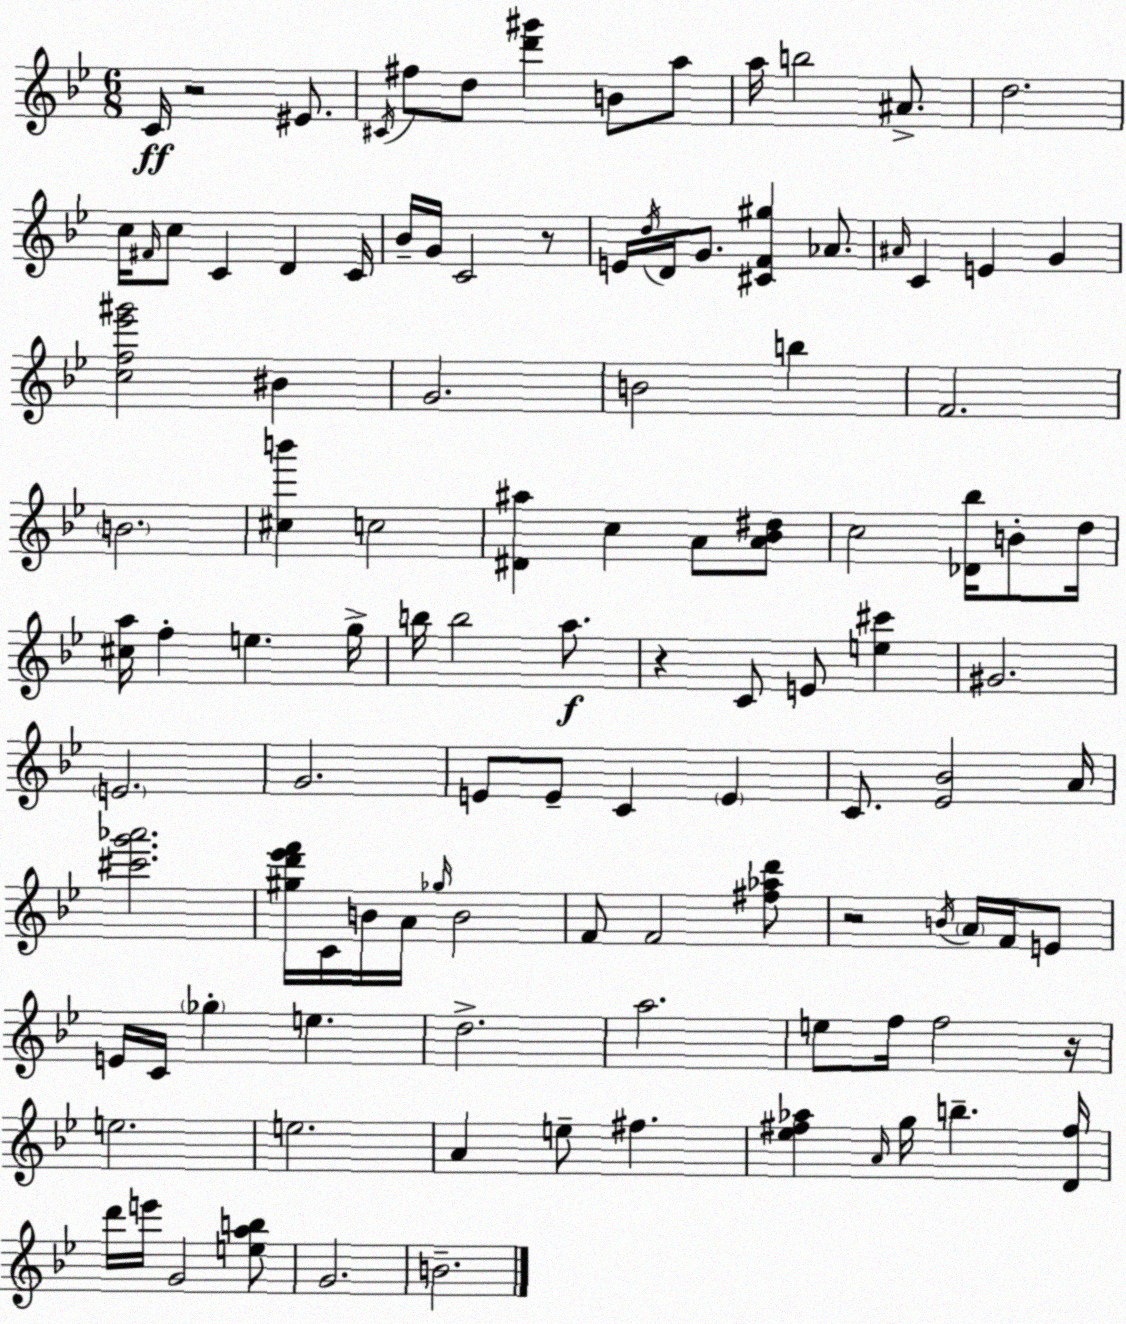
X:1
T:
M:6/8
L:1/8
K:Bb
!ff!C/2 z4 ^E3/2 | {/^C/2} ^f d [d'^g']2 =B a | a/2 =b4 !accent!^A3/2 | d6 |
c/2 {^F/2} c C2 D2 C/2 | !tenuto!B/2 G/2 C4 z | =E/2 {/d/2} D/2 G3/2 [^CF^g]2 _A3/2 | {^A/2} C2 =E2 G2 |
[cfe'^g']4 ^B2 | G6 | =B4 =b2 | F6 |
=B6 | [^c=b']2 =c4 | [^D^a]2 c2 =A [=AB^d] | c4 [_Db]/2 .=B =d/2 |
[^ca]/2 .f2 =e3 !accent!g/2 | =b/2 =b4 !f!a3/2 | z2 C =E [=e^c']2 | ^G6 |
=E6 | G6 | =E !tenuto!=E C2 =E2 | C3/2 [EB]4 A/2 |
[^c'g'_a']6 | [^gd'e'f']/2 C/2 =B/2 A/2 {_g/2} =B4 | F F4 [^f_ad'] | z4 {/=B/2} A/2 F/2 =E |
=E/2 C/2 ._g2 =e3 | !accent!d6 | a6 | =e f/2 f4 z/2 |
=e6 | =e6 | A2 !tenuto!=e ^f3 | [e^f_a]2 {=A/2} g/2 !tenuto!=b3 [D^f]/2 |
d'/2 =e'/2 G4 [=ea=b] | G6 | !tenuto!=B6 |]